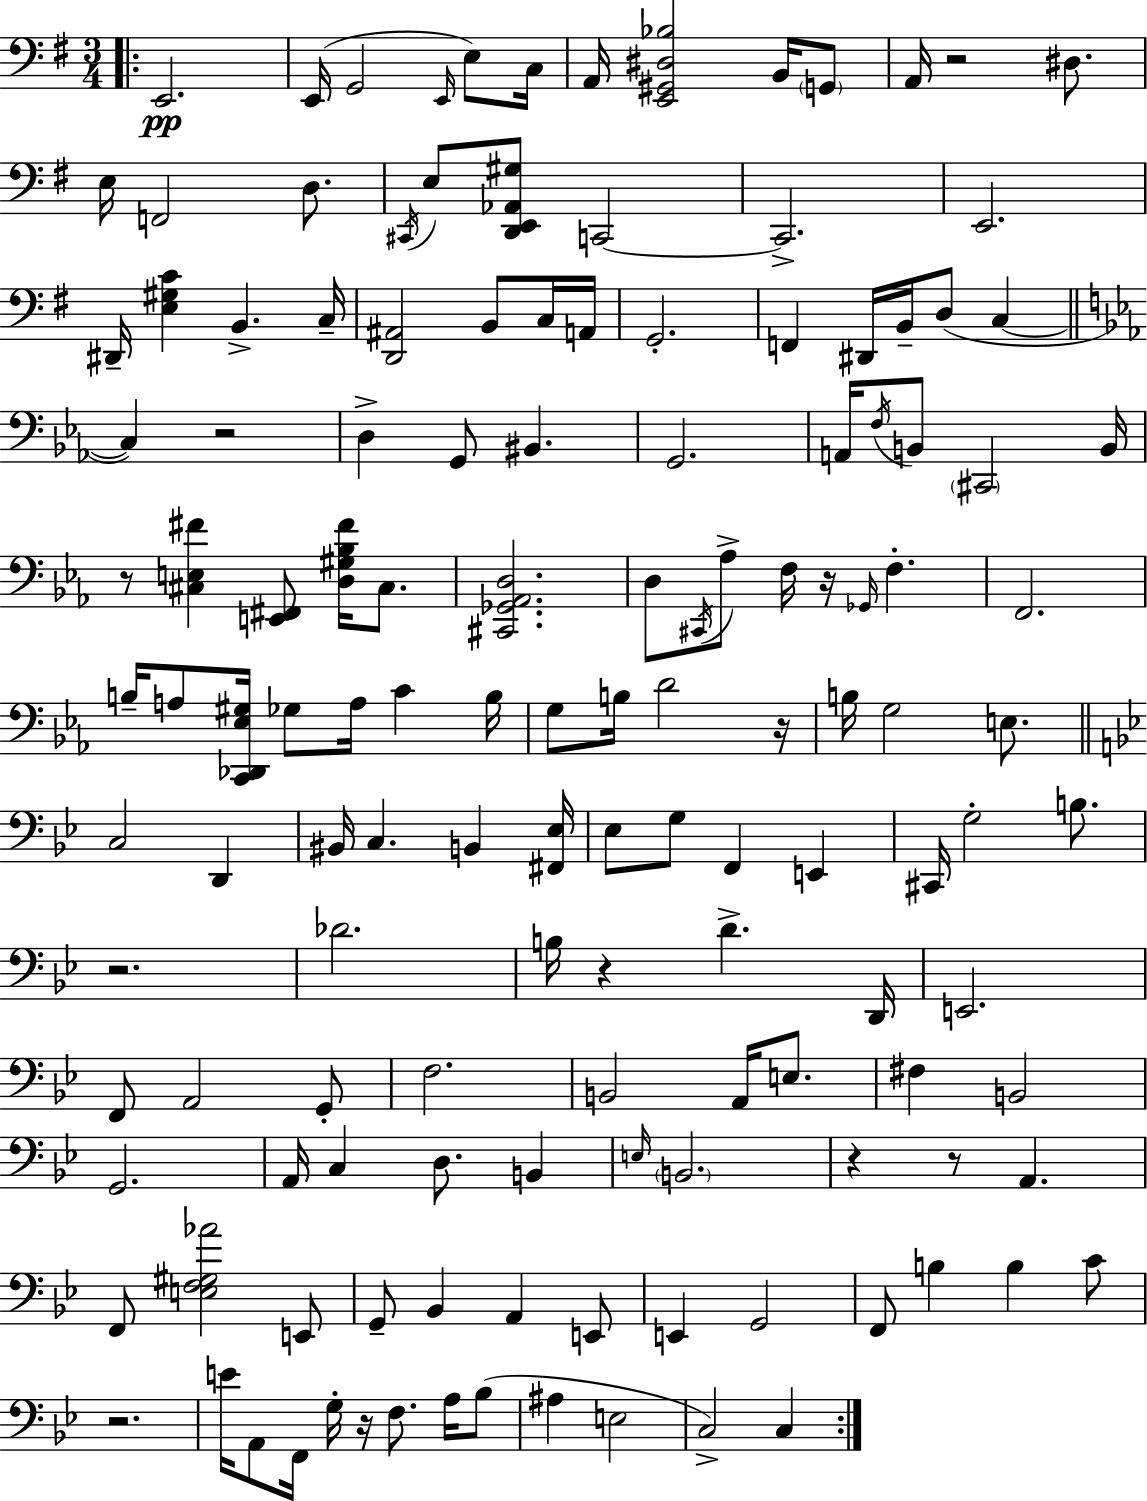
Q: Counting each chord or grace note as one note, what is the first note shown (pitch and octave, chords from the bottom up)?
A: E2